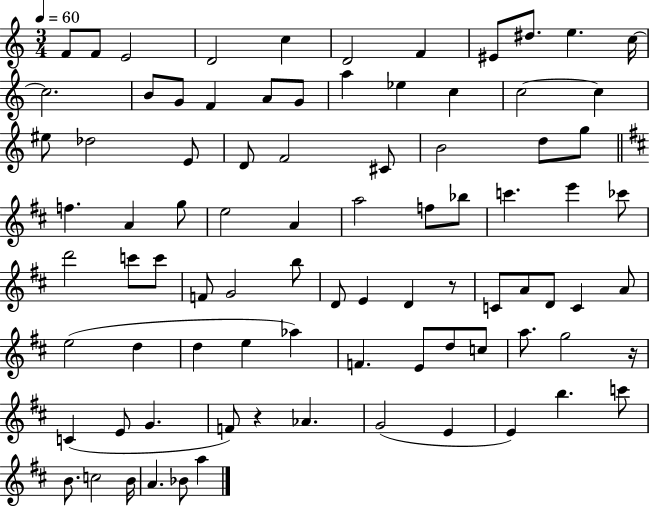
{
  \clef treble
  \numericTimeSignature
  \time 3/4
  \key c \major
  \tempo 4 = 60
  f'8 f'8 e'2 | d'2 c''4 | d'2 f'4 | eis'8 dis''8. e''4. c''16~ | \break c''2. | b'8 g'8 f'4 a'8 g'8 | a''4 ees''4 c''4 | c''2~ c''4 | \break eis''8 des''2 e'8 | d'8 f'2 cis'8 | b'2 d''8 g''8 | \bar "||" \break \key d \major f''4. a'4 g''8 | e''2 a'4 | a''2 f''8 bes''8 | c'''4. e'''4 ces'''8 | \break d'''2 c'''8 c'''8 | f'8 g'2 b''8 | d'8 e'4 d'4 r8 | c'8 a'8 d'8 c'4 a'8 | \break e''2( d''4 | d''4 e''4 aes''4) | f'4. e'8 d''8 c''8 | a''8. g''2 r16 | \break c'4( e'8 g'4. | f'8) r4 aes'4. | g'2( e'4 | e'4) b''4. c'''8 | \break b'8. c''2 b'16 | a'4. bes'8 a''4 | \bar "|."
}